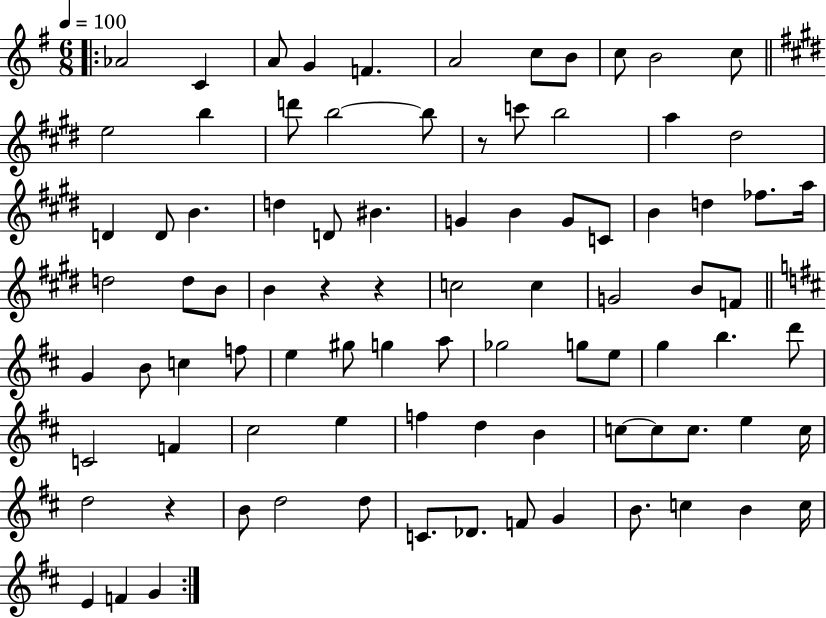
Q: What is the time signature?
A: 6/8